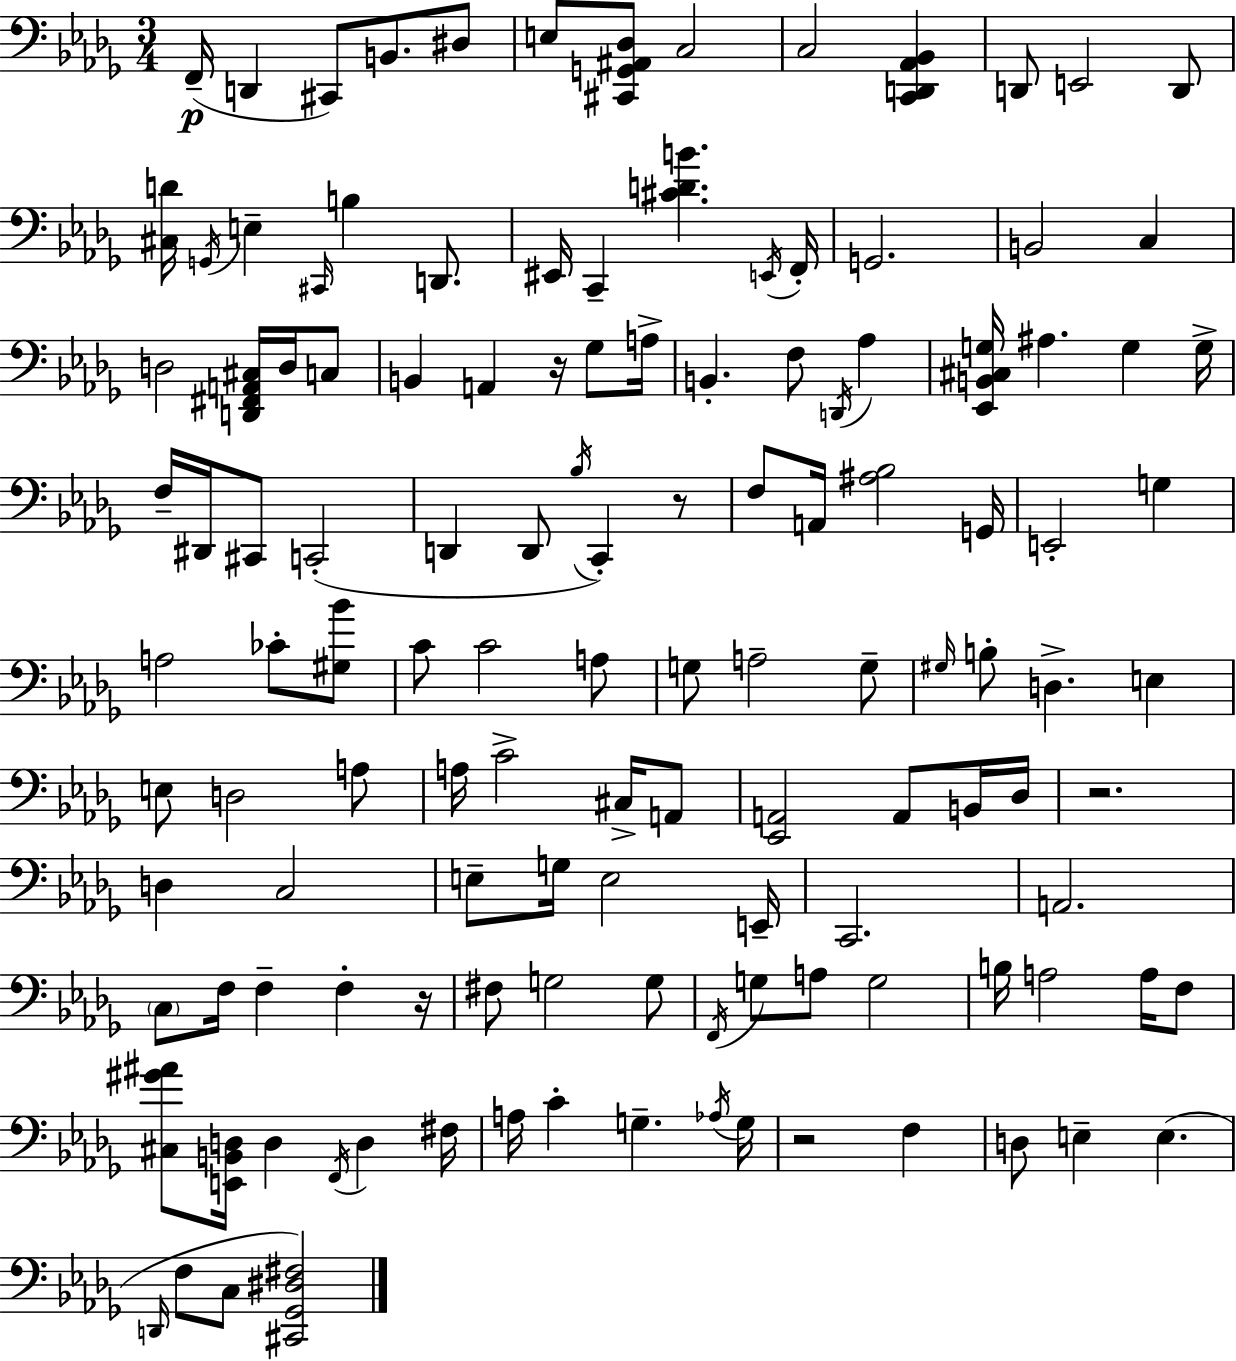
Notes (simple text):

F2/s D2/q C#2/e B2/e. D#3/e E3/e [C#2,G2,A#2,Db3]/e C3/h C3/h [C2,D2,Ab2,Bb2]/q D2/e E2/h D2/e [C#3,D4]/s {G2/s} E3/q {C#2/s} B3/q D2/e. E#2/s C2/q [C#4,D4,B4]/q. {E2/s} F2/s G2/h. B2/h C3/q D3/h [D2,F#2,A2,C#3]/s D3/s C3/e B2/q A2/q R/s Gb3/e A3/s B2/q. F3/e {D2/s} Ab3/q [Eb2,B2,C#3,G3]/s A#3/q. G3/q G3/s F3/s D#2/s C#2/e C2/h D2/q D2/e {Bb3/s} C2/q R/e F3/e A2/s [A#3,Bb3]/h G2/s E2/h G3/q A3/h Cb4/e [G#3,Bb4]/e C4/e C4/h A3/e G3/e A3/h G3/e {G#3/s} B3/e D3/q. E3/q E3/e D3/h A3/e A3/s C4/h C#3/s A2/e [Eb2,A2]/h A2/e B2/s Db3/s R/h. D3/q C3/h E3/e G3/s E3/h E2/s C2/h. A2/h. C3/e F3/s F3/q F3/q R/s F#3/e G3/h G3/e {F2/s} G3/e A3/e G3/h B3/s A3/h A3/s F3/e [C#3,G#4,A#4]/e [E2,B2,D3]/s D3/q {F2/s} D3/q F#3/s A3/s C4/q G3/q. {Ab3/s} G3/s R/h F3/q D3/e E3/q E3/q. {D2/s} F3/e C3/e [C#2,Gb2,D#3,F#3]/h